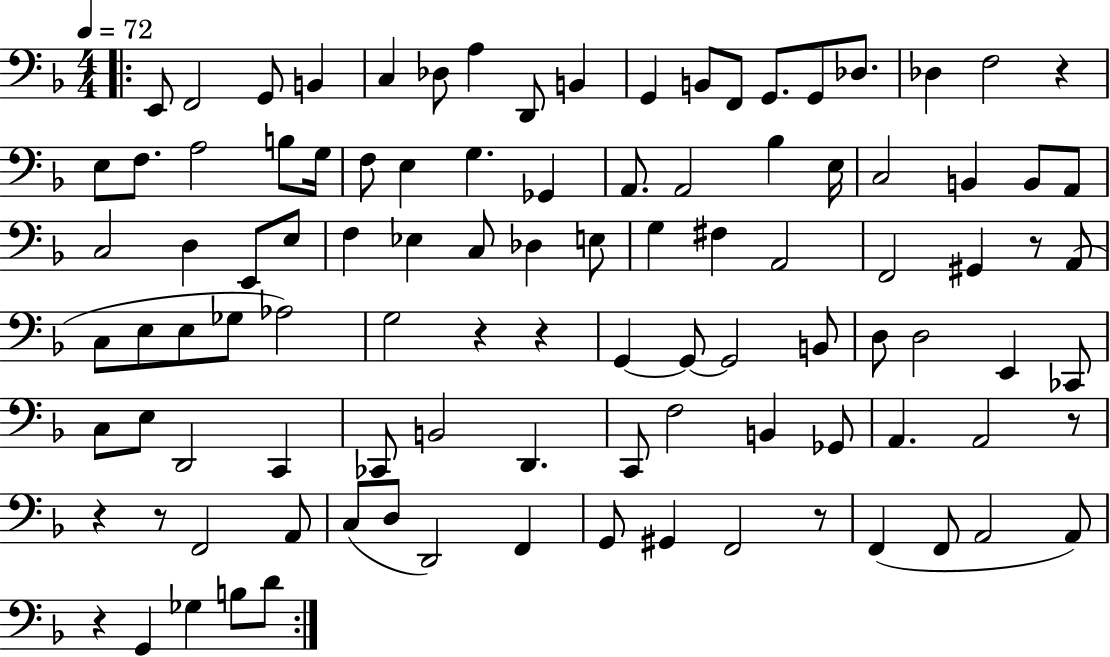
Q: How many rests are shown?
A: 9